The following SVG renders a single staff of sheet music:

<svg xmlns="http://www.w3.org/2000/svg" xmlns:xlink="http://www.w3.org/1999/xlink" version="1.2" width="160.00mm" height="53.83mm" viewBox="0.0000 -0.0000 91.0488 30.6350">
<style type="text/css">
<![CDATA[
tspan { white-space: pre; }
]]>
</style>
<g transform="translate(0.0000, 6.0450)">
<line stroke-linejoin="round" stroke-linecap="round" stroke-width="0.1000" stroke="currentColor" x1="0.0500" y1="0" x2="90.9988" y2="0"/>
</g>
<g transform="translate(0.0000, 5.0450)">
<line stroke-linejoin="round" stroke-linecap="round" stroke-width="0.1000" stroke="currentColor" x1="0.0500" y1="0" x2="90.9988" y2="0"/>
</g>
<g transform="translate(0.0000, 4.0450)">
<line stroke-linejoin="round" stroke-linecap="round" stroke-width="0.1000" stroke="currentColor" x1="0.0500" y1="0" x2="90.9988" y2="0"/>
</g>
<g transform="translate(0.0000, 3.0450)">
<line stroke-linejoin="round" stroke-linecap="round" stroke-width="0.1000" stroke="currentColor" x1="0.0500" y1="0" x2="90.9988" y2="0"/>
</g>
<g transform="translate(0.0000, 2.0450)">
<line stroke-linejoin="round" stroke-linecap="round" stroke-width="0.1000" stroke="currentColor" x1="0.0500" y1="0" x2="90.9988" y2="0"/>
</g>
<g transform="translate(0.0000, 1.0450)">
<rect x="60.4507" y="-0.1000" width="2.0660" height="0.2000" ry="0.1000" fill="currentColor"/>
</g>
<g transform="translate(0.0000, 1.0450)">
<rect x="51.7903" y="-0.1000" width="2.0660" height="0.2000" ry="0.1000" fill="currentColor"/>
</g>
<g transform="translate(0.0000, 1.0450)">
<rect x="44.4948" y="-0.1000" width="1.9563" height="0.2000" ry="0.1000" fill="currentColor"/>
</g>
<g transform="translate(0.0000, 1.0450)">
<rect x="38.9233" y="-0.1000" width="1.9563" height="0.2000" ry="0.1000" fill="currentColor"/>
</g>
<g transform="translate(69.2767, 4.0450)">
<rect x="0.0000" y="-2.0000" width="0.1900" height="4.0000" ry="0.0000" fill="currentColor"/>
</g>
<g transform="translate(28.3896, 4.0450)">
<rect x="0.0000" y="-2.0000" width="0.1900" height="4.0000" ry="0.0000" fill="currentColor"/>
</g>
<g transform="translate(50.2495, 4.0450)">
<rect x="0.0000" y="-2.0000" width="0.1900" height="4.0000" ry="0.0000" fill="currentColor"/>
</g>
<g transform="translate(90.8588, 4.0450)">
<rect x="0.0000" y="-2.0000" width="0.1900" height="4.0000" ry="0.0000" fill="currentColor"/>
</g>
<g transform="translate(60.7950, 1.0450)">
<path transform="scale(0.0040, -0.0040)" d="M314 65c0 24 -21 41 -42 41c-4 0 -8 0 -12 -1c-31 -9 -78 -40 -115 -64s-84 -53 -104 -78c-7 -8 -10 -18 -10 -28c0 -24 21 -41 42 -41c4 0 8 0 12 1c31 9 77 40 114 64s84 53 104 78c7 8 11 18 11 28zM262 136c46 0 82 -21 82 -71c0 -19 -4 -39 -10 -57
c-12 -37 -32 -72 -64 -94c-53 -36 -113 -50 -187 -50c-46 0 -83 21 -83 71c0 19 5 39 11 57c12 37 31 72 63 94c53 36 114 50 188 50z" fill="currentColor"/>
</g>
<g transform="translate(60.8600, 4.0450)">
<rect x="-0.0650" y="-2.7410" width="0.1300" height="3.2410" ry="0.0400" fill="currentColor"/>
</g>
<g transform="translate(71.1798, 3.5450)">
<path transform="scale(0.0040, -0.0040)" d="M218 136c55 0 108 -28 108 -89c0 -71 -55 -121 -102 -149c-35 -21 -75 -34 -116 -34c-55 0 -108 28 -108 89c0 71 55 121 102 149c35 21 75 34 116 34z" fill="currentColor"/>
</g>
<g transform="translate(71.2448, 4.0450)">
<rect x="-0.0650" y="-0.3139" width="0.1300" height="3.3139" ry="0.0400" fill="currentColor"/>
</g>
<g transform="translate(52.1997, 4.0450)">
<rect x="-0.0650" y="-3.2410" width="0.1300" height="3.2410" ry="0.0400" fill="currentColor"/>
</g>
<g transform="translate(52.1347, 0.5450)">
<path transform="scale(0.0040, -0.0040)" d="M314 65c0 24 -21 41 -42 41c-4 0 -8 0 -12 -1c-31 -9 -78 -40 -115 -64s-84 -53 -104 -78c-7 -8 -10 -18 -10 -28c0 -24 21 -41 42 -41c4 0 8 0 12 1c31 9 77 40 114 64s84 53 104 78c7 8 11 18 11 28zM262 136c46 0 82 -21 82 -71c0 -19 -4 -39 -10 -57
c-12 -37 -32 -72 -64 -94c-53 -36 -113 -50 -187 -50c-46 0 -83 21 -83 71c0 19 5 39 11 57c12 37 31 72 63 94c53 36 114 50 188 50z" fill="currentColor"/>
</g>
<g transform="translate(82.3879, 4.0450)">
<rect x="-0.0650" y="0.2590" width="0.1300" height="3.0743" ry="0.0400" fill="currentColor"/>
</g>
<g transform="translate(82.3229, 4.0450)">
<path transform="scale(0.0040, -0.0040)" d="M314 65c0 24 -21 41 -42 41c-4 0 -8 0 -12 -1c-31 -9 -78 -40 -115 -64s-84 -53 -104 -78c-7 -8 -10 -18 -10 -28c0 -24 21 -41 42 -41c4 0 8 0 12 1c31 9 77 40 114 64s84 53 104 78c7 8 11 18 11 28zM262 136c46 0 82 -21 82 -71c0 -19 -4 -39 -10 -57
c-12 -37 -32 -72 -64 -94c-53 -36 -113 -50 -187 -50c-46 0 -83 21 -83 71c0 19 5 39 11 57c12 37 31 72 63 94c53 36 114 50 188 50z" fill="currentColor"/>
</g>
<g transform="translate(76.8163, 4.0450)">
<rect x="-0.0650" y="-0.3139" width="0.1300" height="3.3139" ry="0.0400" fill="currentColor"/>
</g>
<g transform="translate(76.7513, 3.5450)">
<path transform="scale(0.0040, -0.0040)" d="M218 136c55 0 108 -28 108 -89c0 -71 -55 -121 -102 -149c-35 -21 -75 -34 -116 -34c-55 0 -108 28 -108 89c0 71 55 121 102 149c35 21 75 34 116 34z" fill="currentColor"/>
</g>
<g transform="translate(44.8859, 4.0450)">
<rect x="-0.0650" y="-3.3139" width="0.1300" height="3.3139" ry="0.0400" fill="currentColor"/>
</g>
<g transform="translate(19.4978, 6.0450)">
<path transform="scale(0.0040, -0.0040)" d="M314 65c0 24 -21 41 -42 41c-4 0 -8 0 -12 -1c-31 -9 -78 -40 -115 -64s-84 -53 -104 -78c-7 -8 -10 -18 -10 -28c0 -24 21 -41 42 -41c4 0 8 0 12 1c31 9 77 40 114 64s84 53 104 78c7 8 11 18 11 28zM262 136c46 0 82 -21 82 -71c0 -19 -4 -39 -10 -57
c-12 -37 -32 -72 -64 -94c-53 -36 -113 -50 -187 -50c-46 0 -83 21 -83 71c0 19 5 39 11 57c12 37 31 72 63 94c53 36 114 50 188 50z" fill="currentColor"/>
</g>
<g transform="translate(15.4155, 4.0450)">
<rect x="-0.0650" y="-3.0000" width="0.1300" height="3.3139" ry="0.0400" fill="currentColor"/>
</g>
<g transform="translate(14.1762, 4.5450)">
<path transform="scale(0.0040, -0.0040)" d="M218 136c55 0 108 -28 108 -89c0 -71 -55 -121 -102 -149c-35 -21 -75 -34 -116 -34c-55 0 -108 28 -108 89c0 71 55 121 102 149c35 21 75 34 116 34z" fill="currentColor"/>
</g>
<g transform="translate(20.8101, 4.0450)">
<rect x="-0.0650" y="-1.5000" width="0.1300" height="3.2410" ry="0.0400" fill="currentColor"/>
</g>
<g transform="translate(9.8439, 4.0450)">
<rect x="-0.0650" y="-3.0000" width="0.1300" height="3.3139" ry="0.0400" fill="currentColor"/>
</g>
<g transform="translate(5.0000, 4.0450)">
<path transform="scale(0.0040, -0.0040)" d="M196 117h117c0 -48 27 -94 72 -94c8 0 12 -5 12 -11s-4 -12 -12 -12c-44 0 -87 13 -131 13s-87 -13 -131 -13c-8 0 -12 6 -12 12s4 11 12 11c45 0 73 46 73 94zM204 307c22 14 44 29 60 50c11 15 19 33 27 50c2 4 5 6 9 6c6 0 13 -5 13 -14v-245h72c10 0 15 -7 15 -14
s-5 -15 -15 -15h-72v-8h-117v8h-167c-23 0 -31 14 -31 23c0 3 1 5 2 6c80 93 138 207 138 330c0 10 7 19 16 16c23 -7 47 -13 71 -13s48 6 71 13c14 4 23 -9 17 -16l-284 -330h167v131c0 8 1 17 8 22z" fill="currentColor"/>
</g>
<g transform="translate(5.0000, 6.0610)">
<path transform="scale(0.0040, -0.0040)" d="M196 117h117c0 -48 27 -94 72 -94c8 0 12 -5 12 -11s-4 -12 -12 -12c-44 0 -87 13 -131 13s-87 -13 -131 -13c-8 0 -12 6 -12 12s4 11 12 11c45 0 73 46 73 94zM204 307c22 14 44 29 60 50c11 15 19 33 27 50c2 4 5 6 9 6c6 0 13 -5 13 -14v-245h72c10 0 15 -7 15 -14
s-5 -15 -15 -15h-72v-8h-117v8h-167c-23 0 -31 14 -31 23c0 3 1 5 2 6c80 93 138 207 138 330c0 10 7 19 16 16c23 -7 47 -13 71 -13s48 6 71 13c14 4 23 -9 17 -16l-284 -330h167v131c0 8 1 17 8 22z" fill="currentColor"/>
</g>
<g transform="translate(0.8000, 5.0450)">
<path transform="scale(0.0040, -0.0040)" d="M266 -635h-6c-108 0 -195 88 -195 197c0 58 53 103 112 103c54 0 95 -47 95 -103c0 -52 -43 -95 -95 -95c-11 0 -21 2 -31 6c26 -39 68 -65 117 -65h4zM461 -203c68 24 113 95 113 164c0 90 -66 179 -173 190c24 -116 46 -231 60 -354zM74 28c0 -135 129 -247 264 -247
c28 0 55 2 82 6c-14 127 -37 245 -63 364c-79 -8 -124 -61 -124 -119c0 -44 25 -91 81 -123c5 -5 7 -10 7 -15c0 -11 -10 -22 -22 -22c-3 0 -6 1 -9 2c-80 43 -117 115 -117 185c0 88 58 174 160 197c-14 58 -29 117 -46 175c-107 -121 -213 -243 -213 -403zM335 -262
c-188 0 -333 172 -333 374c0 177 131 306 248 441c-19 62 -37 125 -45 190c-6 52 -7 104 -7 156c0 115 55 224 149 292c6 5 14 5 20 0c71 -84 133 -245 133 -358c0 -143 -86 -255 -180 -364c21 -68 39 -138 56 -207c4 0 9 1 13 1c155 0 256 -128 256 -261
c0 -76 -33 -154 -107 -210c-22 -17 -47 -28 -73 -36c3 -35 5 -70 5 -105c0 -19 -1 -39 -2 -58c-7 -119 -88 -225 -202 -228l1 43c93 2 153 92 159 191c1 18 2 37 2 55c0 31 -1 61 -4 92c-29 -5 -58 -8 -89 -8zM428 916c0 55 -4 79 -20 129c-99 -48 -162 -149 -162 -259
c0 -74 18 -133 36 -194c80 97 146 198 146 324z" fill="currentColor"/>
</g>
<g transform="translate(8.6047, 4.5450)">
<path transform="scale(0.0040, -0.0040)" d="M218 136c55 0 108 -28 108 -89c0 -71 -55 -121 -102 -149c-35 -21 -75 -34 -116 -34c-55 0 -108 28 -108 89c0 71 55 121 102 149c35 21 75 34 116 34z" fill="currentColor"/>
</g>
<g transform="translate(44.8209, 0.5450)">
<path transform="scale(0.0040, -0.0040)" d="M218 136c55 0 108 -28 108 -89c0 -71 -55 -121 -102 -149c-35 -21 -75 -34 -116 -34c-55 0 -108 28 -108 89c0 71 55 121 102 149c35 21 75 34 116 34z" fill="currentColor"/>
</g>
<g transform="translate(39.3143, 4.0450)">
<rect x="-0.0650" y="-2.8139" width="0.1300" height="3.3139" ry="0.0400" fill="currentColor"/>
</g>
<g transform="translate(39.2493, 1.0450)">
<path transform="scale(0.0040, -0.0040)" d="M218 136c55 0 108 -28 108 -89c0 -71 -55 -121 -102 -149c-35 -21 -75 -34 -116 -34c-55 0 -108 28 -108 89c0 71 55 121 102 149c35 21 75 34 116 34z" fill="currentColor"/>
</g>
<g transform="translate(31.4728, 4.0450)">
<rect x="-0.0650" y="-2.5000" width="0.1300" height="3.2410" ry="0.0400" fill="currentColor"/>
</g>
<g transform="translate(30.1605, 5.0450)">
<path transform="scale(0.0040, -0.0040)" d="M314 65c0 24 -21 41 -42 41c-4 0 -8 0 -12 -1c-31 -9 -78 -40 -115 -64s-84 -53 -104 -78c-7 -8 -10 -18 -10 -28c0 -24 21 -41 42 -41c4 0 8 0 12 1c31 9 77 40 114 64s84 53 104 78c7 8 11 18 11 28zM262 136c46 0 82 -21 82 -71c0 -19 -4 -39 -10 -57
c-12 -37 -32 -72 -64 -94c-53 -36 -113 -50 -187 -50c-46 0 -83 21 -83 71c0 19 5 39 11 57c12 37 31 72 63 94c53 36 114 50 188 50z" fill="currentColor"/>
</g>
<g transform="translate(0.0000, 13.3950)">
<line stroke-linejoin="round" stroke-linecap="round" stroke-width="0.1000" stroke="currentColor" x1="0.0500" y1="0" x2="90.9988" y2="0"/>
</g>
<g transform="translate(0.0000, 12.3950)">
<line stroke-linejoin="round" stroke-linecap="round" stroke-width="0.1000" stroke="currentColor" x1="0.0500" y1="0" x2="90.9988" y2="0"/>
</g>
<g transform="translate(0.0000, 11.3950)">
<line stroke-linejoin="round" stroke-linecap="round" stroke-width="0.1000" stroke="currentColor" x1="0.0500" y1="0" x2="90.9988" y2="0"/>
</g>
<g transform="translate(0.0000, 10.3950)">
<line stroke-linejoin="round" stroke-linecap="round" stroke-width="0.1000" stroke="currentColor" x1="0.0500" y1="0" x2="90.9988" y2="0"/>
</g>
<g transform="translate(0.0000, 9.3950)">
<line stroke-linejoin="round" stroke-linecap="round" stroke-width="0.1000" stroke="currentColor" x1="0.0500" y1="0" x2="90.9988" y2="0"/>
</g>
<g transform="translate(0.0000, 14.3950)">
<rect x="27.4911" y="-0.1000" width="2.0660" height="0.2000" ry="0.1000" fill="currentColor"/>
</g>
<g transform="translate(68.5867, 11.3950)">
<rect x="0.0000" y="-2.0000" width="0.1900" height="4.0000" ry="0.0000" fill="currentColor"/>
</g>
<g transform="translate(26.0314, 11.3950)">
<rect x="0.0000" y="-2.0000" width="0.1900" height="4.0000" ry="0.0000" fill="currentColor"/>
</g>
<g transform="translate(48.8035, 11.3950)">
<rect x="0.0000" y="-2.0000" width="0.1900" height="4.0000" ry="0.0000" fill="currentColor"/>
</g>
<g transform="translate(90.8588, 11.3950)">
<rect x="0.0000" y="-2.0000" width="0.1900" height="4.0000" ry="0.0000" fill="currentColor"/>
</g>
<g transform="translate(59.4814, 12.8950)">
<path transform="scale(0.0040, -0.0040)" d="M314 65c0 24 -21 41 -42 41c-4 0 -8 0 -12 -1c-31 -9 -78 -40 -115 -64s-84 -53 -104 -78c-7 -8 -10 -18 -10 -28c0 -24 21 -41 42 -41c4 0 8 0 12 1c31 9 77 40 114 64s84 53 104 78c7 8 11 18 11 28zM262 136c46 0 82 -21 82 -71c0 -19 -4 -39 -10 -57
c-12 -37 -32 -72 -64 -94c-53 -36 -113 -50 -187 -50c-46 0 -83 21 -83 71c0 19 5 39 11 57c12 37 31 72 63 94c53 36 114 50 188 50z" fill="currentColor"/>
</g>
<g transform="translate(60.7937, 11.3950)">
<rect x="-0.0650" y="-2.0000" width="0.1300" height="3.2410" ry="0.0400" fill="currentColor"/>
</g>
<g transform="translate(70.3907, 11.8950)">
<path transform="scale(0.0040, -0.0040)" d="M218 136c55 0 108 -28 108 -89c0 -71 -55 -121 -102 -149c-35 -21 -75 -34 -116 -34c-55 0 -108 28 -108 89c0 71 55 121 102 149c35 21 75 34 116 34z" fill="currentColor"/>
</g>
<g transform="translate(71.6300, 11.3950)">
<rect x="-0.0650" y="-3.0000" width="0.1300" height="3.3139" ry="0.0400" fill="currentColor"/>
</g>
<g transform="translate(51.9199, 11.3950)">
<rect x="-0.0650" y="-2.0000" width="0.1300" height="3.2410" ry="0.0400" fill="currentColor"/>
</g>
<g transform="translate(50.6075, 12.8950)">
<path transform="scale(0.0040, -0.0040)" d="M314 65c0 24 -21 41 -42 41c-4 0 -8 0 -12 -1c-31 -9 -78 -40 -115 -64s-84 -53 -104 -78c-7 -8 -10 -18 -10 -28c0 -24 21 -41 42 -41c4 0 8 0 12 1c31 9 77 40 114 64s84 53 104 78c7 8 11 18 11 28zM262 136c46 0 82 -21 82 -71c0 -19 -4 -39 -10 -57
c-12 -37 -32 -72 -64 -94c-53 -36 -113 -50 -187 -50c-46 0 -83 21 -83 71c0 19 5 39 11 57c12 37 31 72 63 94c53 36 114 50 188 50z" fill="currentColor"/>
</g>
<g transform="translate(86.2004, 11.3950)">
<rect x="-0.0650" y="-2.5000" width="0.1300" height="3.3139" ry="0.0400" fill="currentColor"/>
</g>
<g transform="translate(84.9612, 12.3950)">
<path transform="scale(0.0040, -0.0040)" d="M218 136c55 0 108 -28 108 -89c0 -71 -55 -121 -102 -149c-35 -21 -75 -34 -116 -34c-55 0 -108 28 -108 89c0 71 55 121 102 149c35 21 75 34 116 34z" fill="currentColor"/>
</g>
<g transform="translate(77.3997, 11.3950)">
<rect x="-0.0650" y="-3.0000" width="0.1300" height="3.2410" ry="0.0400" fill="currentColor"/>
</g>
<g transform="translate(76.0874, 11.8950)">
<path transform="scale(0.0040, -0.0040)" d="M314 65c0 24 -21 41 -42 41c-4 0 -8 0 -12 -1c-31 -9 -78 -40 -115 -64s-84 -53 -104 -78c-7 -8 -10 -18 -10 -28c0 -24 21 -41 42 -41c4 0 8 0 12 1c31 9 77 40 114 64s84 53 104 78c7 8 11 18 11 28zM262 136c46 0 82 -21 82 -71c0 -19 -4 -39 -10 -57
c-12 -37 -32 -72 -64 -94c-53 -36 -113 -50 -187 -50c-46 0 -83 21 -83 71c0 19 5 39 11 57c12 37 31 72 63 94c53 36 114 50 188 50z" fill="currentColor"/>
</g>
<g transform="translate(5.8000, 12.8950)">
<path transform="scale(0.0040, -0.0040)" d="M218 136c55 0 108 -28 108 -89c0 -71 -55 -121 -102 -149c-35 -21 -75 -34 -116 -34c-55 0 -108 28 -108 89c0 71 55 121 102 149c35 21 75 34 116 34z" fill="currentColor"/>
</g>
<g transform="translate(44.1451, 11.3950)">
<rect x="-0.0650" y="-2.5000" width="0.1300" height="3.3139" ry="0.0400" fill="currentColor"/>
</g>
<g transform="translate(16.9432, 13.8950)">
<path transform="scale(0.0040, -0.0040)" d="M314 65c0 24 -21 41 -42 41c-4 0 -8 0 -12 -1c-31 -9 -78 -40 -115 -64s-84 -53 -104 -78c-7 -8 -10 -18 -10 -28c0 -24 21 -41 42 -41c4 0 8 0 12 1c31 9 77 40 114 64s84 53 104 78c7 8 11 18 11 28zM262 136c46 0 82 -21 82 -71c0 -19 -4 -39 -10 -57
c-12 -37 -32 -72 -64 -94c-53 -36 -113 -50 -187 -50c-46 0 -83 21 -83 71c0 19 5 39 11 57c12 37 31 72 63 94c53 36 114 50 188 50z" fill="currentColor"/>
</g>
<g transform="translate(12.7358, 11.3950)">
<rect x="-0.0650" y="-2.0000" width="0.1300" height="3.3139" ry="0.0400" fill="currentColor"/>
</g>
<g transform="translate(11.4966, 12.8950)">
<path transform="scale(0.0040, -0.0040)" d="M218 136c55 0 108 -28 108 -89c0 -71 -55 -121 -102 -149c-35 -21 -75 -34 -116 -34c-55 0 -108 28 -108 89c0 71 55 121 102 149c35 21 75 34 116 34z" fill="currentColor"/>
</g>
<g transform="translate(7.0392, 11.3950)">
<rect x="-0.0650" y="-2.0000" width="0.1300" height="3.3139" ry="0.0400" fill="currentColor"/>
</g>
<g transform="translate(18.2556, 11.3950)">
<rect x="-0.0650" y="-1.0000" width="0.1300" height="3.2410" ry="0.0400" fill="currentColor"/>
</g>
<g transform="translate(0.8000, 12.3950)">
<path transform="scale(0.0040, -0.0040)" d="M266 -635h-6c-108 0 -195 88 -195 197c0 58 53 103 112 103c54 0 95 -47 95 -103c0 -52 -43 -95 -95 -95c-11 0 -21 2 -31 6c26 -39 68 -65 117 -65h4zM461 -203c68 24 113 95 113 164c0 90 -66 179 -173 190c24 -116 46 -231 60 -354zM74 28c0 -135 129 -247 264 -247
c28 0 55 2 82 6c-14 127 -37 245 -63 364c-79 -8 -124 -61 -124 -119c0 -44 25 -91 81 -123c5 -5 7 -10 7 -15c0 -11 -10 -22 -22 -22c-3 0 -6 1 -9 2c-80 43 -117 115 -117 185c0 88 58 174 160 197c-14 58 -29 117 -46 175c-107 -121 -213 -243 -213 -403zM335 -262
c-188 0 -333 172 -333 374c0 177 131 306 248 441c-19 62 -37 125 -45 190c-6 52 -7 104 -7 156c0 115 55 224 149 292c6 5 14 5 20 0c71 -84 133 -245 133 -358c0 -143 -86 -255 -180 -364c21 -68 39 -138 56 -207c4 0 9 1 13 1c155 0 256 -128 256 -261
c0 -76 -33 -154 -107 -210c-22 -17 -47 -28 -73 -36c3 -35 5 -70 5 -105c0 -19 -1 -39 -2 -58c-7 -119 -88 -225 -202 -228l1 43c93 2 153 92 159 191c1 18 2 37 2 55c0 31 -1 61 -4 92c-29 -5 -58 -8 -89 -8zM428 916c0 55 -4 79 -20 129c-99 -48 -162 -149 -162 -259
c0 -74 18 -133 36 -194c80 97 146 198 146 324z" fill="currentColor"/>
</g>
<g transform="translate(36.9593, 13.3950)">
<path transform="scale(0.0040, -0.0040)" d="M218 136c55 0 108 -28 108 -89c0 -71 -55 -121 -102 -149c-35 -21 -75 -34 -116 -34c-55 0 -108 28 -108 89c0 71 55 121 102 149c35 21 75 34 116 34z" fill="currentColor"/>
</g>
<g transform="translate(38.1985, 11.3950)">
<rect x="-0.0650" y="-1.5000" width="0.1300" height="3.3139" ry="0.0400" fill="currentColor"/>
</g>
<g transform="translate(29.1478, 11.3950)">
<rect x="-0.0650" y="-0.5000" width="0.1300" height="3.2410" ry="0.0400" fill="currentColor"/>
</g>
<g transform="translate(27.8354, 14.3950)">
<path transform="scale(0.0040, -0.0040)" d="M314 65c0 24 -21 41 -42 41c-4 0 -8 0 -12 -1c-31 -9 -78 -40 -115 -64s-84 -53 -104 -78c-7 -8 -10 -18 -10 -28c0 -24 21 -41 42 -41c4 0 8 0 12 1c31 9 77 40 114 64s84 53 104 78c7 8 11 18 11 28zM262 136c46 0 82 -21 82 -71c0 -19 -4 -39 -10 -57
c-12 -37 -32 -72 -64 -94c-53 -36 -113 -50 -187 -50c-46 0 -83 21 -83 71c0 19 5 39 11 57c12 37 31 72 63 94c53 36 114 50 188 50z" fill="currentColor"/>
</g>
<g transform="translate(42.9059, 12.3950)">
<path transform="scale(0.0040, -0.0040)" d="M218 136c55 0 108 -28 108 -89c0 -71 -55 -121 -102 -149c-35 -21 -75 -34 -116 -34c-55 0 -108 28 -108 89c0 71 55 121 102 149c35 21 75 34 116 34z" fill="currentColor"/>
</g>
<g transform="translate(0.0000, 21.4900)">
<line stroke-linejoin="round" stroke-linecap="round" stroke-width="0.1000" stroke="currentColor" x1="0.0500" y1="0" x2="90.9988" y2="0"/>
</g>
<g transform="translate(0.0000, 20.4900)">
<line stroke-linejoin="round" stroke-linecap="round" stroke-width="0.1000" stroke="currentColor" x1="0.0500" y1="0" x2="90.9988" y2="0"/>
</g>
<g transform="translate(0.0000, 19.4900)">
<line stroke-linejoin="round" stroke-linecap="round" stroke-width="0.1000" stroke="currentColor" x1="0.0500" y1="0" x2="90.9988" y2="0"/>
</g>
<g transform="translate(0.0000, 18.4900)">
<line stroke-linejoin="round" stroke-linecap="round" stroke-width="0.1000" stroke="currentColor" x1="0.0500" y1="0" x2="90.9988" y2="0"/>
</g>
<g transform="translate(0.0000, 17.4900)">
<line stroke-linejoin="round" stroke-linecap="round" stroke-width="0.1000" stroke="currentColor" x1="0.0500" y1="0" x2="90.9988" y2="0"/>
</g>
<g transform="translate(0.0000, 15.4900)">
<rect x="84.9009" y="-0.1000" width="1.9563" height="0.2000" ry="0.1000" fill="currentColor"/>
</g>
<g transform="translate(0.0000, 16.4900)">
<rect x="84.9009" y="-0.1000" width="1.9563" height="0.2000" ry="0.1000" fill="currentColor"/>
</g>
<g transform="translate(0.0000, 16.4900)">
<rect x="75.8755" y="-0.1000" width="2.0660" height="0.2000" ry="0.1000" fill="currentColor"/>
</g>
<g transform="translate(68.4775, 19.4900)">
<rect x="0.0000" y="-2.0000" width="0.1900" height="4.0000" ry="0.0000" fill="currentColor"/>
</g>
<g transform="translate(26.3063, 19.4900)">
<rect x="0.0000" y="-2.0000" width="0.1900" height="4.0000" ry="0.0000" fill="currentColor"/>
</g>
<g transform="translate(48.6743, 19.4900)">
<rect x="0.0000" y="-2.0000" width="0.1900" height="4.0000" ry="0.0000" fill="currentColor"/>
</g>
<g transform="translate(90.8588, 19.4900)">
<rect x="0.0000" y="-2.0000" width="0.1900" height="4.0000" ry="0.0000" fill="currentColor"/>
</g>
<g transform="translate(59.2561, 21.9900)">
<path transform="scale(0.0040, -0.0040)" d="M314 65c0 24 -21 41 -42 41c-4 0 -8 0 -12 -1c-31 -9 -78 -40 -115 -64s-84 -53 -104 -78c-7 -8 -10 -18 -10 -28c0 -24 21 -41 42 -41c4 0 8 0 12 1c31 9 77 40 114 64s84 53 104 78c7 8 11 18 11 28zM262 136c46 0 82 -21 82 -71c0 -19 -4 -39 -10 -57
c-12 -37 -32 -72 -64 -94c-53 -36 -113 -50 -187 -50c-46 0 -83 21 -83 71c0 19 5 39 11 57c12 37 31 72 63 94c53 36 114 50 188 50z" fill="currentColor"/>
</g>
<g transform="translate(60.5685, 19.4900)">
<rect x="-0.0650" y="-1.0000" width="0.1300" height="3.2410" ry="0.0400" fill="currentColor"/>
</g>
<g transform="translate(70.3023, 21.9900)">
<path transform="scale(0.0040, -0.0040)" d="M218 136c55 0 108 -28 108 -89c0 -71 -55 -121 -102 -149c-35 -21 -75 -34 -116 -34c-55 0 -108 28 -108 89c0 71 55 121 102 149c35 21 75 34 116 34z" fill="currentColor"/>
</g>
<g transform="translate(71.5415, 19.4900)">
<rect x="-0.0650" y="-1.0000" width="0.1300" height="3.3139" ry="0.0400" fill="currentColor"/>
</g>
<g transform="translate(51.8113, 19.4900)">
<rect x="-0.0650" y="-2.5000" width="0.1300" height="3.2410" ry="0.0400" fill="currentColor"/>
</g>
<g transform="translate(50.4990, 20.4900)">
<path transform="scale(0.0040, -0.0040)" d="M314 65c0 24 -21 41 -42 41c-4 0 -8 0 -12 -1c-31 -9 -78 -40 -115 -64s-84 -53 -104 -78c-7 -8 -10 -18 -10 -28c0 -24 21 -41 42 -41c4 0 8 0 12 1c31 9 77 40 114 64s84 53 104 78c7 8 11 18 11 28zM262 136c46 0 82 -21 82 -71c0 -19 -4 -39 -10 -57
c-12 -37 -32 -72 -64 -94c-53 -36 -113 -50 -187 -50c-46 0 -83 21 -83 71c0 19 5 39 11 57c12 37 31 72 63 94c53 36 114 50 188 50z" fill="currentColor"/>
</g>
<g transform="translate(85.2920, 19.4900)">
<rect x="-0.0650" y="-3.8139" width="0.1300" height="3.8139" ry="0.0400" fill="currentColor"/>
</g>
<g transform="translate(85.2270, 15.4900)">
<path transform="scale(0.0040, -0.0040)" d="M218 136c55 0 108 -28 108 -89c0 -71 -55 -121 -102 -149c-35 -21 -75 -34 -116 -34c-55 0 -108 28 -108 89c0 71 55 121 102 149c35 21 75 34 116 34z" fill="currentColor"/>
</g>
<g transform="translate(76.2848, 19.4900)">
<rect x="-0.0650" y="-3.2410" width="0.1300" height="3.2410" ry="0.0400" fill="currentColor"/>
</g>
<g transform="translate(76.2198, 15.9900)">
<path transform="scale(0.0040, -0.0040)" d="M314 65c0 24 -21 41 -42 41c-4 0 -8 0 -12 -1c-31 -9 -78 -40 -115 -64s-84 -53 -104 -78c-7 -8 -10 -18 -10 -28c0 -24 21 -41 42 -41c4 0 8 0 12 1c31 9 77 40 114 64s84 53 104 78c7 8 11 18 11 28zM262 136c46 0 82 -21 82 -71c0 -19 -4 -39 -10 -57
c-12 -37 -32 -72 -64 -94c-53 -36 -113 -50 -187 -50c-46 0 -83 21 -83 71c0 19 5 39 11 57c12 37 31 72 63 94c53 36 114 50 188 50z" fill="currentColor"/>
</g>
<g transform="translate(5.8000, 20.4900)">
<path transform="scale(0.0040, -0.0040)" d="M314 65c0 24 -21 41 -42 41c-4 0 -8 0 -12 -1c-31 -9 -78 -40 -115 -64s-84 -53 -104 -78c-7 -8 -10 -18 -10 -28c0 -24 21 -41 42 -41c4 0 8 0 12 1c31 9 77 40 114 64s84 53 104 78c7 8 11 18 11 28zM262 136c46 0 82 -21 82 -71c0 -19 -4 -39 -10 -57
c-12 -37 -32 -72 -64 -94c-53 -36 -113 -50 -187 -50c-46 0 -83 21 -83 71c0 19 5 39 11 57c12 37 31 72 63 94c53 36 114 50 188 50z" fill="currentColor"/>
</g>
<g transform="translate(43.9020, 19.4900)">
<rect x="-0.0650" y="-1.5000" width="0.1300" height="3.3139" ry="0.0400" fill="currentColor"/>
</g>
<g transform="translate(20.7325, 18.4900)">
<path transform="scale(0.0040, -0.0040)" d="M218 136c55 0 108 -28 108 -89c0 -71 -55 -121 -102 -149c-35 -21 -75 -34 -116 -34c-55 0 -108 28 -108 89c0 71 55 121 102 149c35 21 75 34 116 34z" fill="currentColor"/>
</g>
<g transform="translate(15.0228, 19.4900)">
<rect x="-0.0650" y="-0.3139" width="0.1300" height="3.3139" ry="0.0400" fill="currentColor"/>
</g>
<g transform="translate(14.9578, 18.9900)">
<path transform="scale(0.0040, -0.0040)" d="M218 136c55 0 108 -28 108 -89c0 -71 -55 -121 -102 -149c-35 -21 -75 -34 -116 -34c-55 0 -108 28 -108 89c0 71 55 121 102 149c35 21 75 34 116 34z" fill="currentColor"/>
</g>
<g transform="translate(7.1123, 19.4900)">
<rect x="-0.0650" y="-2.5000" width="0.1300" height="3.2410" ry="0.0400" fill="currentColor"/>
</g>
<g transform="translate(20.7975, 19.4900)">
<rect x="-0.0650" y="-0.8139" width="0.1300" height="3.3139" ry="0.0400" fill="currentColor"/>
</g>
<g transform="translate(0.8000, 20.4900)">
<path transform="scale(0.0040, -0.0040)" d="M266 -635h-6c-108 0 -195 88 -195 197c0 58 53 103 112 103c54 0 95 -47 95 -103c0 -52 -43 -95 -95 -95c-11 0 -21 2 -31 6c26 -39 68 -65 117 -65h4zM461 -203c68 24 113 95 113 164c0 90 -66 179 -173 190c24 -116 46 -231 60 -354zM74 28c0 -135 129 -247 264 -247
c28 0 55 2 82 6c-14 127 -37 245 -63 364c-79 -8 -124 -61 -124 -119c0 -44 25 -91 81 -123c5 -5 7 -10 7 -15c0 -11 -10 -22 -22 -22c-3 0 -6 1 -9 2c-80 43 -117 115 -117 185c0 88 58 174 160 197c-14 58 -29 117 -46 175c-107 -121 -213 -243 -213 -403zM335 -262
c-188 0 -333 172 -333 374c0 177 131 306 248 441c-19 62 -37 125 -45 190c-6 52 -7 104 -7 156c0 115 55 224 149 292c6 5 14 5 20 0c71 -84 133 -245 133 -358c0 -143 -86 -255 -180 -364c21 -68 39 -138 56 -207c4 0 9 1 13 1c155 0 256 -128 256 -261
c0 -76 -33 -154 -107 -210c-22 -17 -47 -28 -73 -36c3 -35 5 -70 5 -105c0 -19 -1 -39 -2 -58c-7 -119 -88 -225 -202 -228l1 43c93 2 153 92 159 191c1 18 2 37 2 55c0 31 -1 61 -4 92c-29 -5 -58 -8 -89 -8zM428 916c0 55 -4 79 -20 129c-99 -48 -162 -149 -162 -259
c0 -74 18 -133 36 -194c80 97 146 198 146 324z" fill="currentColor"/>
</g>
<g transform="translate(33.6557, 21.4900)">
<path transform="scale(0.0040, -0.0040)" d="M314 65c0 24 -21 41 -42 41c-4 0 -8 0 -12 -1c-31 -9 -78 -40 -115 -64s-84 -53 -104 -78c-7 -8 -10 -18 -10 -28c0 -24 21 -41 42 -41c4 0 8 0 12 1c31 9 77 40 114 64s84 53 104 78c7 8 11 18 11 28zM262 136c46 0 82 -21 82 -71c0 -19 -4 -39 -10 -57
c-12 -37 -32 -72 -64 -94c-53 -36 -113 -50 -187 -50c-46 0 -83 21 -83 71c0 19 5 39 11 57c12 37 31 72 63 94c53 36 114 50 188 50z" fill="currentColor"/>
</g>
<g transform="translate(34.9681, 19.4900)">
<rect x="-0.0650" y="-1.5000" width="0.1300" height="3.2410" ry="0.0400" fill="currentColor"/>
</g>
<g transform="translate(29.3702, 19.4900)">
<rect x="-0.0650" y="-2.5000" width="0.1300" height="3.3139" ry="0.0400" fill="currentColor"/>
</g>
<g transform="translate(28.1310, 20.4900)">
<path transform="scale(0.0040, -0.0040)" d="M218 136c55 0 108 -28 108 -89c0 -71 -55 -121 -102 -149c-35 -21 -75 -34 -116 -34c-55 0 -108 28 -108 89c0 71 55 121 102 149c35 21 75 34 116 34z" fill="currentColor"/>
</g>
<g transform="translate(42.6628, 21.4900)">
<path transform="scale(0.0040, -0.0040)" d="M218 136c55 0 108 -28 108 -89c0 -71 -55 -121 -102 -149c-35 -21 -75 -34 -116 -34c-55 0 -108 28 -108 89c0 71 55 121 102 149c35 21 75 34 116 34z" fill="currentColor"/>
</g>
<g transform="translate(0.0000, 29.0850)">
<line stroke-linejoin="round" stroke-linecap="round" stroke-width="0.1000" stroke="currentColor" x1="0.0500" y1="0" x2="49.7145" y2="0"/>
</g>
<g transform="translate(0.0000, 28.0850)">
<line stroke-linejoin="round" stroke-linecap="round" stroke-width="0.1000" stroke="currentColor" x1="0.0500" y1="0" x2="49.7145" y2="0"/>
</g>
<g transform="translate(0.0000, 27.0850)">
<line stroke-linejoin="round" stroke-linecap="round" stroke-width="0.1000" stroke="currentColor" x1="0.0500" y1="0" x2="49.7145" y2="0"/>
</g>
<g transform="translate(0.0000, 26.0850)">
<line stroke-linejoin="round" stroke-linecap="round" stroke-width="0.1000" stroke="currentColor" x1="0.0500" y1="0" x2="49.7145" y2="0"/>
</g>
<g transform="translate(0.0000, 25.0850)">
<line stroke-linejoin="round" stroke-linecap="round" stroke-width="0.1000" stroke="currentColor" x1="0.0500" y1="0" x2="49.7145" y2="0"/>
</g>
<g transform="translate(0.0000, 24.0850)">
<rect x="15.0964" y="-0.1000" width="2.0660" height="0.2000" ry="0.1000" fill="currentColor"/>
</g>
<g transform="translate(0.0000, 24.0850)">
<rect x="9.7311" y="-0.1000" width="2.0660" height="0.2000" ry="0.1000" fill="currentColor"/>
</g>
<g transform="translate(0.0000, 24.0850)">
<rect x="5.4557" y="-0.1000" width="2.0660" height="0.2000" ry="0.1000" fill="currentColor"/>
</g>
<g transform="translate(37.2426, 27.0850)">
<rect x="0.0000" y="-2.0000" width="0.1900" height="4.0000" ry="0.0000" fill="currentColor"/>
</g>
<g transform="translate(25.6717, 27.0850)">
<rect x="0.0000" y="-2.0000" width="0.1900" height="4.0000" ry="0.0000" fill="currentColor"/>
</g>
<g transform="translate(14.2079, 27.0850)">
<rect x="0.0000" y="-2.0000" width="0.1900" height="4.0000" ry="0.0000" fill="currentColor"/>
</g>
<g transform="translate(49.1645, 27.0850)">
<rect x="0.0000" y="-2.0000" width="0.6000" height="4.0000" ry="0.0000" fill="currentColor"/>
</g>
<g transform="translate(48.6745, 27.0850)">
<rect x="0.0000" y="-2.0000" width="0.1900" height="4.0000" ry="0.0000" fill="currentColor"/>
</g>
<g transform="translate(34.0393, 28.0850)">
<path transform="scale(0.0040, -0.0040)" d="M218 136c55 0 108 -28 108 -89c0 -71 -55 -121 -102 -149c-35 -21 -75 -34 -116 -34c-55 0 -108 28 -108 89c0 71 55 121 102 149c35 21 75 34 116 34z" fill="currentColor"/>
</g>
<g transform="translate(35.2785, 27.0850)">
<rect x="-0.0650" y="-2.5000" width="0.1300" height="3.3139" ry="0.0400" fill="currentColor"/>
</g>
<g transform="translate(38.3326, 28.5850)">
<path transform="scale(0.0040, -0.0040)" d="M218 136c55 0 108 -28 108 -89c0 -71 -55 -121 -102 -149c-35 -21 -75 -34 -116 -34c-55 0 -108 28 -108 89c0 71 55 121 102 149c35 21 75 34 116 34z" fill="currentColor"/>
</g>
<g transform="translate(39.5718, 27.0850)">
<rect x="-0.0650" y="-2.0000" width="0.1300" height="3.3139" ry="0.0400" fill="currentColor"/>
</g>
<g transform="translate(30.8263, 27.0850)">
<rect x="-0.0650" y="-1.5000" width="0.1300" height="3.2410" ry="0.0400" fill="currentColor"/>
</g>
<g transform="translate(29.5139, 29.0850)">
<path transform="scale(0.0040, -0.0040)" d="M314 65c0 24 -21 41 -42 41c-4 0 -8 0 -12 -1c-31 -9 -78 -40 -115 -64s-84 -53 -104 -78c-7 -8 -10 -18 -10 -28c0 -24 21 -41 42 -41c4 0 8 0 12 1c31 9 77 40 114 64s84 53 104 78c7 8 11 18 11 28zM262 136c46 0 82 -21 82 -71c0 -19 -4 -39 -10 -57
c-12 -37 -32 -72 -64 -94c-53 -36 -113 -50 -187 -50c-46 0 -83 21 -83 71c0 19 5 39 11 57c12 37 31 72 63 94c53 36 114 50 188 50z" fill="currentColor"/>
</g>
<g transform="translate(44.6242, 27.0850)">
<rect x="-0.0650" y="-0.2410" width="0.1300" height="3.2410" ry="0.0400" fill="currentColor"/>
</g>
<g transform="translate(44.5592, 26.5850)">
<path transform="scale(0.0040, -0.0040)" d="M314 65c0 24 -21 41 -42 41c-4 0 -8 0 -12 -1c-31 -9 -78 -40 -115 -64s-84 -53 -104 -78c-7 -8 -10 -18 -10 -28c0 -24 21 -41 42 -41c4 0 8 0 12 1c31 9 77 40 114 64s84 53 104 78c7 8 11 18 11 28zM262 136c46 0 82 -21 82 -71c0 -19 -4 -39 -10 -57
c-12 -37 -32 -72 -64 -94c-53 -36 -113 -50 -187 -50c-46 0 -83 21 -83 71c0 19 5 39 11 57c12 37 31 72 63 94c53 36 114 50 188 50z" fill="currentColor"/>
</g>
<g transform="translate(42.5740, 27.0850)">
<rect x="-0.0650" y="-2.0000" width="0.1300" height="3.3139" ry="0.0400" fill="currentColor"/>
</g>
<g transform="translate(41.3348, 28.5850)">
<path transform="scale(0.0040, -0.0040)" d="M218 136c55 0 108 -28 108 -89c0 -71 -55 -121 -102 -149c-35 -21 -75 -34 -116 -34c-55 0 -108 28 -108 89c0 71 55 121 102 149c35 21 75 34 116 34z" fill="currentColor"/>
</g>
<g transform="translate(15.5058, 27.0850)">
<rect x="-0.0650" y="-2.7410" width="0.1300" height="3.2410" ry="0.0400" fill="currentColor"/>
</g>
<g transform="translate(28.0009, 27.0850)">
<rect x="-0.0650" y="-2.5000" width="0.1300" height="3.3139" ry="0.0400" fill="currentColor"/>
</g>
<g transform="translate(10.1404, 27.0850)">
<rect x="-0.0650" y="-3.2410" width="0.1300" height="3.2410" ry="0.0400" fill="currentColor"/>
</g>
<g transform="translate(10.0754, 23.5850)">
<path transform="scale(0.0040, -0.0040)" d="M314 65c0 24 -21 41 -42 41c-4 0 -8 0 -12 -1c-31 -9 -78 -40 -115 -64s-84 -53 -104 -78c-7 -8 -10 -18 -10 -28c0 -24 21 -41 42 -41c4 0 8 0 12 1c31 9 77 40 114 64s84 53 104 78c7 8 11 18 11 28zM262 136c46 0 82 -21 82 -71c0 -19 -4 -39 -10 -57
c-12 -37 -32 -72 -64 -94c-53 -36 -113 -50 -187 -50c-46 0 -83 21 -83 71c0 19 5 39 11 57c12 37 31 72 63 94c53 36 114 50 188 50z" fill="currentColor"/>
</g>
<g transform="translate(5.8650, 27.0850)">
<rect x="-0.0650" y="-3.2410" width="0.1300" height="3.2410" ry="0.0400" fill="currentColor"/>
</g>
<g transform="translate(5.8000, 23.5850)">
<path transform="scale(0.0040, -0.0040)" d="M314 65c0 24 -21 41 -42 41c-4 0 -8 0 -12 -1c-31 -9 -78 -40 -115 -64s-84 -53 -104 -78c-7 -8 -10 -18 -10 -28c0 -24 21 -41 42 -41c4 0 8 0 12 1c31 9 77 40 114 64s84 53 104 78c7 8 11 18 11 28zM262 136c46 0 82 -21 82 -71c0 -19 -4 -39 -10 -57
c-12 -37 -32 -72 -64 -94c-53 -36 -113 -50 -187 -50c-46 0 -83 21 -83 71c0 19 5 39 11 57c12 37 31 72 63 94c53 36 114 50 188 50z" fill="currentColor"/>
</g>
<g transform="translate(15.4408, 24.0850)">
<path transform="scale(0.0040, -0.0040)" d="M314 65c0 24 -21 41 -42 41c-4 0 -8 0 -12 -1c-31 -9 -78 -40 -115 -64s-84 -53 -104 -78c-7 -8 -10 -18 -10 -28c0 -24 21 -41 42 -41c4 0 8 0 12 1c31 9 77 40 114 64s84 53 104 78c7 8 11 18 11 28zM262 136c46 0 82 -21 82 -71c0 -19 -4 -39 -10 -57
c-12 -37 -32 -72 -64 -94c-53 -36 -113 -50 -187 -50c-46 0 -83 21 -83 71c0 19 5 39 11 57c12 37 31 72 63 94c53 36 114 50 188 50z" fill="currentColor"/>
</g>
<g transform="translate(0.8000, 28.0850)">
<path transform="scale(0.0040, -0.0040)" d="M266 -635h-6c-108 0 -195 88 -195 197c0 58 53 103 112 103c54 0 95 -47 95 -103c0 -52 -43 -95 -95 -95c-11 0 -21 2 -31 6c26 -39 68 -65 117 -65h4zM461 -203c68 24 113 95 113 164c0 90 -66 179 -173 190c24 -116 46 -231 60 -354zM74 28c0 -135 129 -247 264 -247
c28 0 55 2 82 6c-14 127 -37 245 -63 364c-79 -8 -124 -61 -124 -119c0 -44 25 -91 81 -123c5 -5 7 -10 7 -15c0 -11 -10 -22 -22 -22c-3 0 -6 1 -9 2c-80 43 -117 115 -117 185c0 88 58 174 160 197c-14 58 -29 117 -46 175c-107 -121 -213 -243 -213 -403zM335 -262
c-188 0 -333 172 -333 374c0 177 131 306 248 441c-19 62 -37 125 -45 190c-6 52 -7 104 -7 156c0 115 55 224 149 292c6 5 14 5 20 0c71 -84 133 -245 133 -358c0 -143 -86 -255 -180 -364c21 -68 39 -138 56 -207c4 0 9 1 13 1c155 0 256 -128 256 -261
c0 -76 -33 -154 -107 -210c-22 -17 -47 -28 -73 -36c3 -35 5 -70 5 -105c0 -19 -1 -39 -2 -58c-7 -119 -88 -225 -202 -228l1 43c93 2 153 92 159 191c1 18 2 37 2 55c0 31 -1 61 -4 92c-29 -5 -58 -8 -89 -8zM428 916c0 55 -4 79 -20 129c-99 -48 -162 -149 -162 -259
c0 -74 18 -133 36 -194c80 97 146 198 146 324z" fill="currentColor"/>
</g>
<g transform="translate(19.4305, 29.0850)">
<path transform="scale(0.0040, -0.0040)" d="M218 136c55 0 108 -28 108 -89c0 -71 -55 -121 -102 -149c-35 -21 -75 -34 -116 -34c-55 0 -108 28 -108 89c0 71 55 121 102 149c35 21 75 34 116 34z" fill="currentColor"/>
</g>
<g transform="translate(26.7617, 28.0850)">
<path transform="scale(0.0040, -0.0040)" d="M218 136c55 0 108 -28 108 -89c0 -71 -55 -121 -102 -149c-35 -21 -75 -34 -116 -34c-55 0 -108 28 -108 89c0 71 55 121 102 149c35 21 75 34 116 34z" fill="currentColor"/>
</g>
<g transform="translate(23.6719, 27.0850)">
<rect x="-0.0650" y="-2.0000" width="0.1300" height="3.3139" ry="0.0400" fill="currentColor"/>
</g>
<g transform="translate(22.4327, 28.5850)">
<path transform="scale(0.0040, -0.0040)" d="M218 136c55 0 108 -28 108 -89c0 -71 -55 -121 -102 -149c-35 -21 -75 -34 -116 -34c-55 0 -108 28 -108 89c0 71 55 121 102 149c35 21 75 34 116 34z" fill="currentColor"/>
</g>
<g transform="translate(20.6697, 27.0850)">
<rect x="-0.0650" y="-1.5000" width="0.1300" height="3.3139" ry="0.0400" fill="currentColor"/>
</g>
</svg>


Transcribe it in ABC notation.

X:1
T:
M:4/4
L:1/8
K:C
A2 A2 E4 | G4 a2 b2 | b4 a4 | c2 c2 B4 |
F2 F2 D4 | C4 E2 G2 | F4 F4 | A2 A4 G2 |
G4 c2 d2 | G2 E4 E2 | G4 D4 | D2 b4 c'2 |
b4 b4 | a4 E2 F2 | G2 E4 G2 | F2 F2 c4 |]